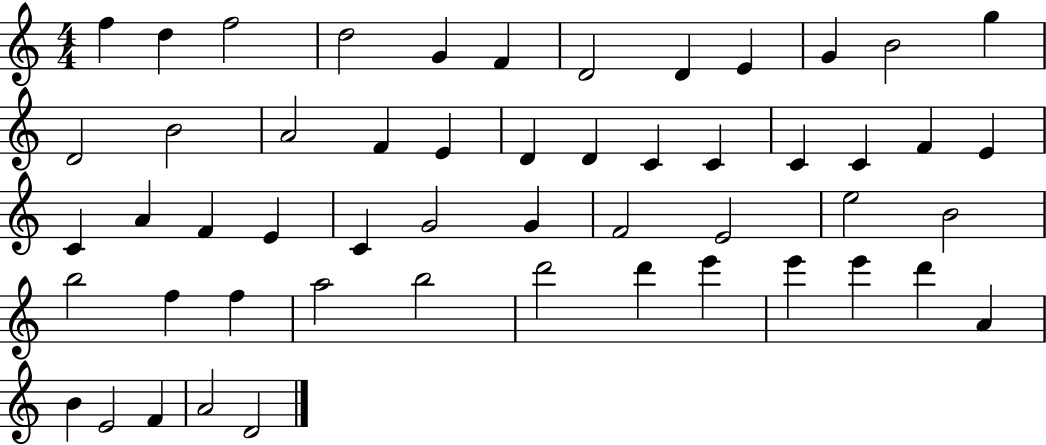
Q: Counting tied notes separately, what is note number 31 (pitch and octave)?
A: G4